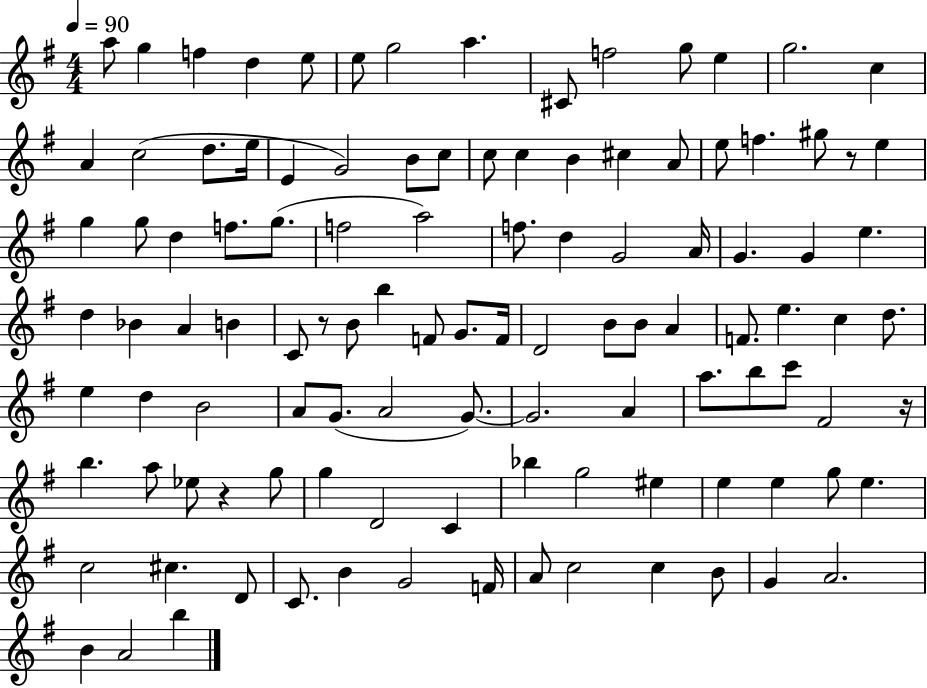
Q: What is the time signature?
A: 4/4